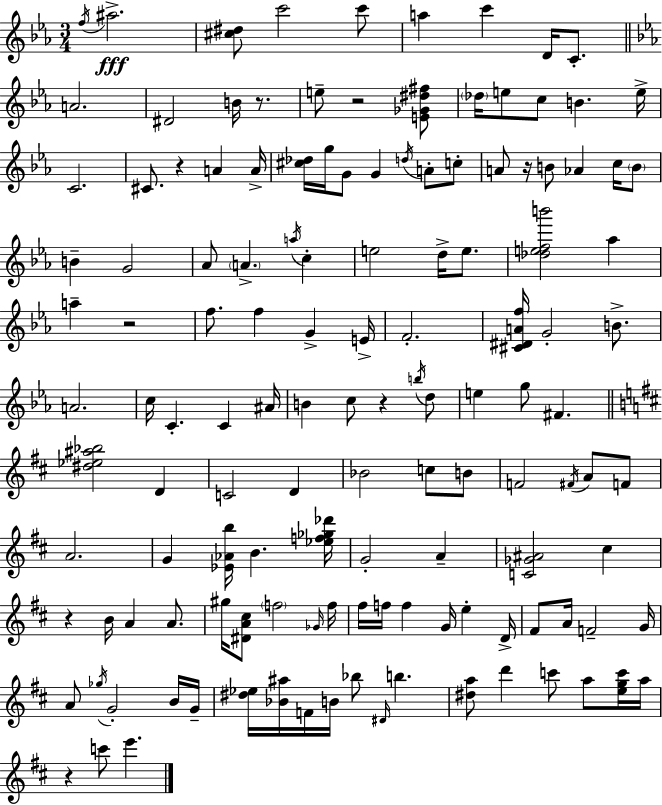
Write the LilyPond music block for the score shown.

{
  \clef treble
  \numericTimeSignature
  \time 3/4
  \key c \minor
  \acciaccatura { f''16 }\fff ais''2.-> | <cis'' dis''>8 c'''2 c'''8 | a''4 c'''4 d'16 c'8.-. | \bar "||" \break \key ees \major a'2. | dis'2 b'16 r8. | e''8-- r2 <e' ges' dis'' fis''>8 | \parenthesize des''16 e''8 c''8 b'4. e''16-> | \break c'2. | cis'8. r4 a'4 a'16-> | <cis'' des''>16 g''16 g'8 g'4 \acciaccatura { d''16 } a'8-. c''8-. | a'8 r16 b'8 aes'4 c''16 \parenthesize b'8 | \break b'4-- g'2 | aes'8 \parenthesize a'4.-> \acciaccatura { a''16 } c''4-. | e''2 d''16-> e''8. | <des'' e'' f'' b'''>2 aes''4 | \break a''4-- r2 | f''8. f''4 g'4-> e'16-> | f'2.-. | <cis' dis' a' f''>16 g'2-. b'8.-> | \break a'2. | c''16 c'4.-. c'4 ais'16 | b'4 c''8 r4 \acciaccatura { b''16 } d''8 | e''4 g''8 fis'4. | \break \bar "||" \break \key d \major <dis'' ees'' ais'' bes''>2 d'4 | c'2 d'4 | bes'2 c''8 b'8 | f'2 \acciaccatura { fis'16 } a'8 f'8 | \break a'2. | g'4 <ees' aes' b''>16 b'4. <ees'' f'' ges'' des'''>16 | g'2-. a'4-- | <c' ges' ais'>2 cis''4 | \break r4 b'16 a'4 a'8. | gis''16 <dis' a' cis''>8 \parenthesize f''2 \grace { ges'16 } f''16 | fis''16 f''16 f''4 g'16 e''4-. d'16-> | fis'8 a'16 f'2-- g'16 | \break a'8 \acciaccatura { ges''16 } g'2-. b'16 g'16-- | <dis'' ees''>16 <bes' ais''>16 f'16 b'16 bes''8 \grace { dis'16 } b''4. | <dis'' a''>8 d'''4 c'''8 a''8 <e'' g'' c'''>16 a''16 | r4 c'''8 e'''4. | \break \bar "|."
}